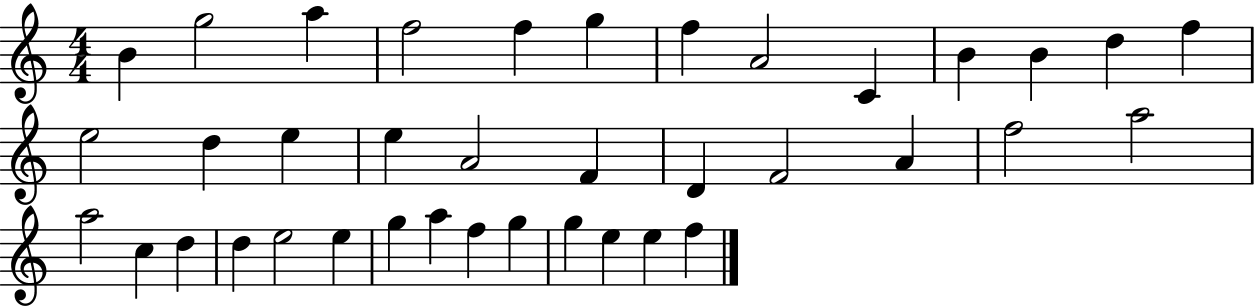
B4/q G5/h A5/q F5/h F5/q G5/q F5/q A4/h C4/q B4/q B4/q D5/q F5/q E5/h D5/q E5/q E5/q A4/h F4/q D4/q F4/h A4/q F5/h A5/h A5/h C5/q D5/q D5/q E5/h E5/q G5/q A5/q F5/q G5/q G5/q E5/q E5/q F5/q